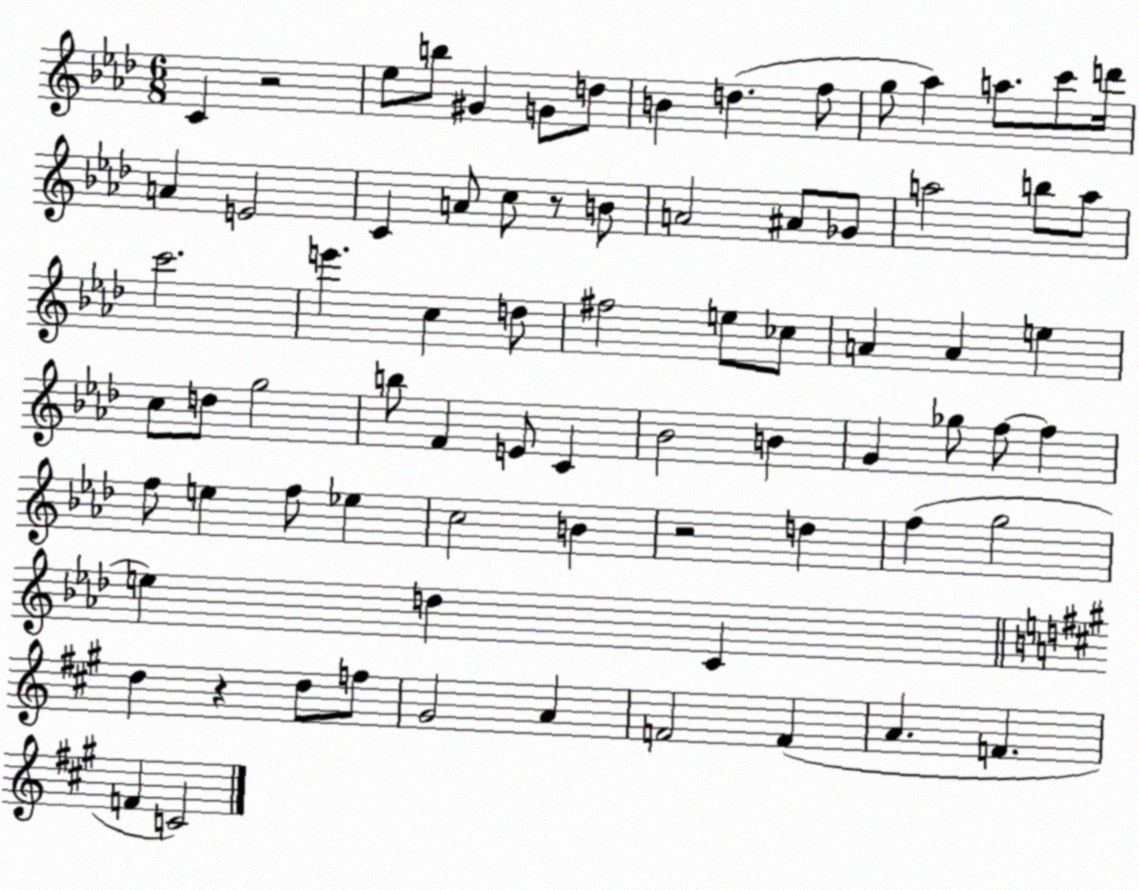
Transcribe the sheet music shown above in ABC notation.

X:1
T:
M:6/8
L:1/8
K:Ab
C2 z4 | e =b ^G2 =G =d | =B2 (=d3 f | g a2) =a3/2 c' =d'/2 |
=A2 =E4 | C2 =A c z =B | =A4 ^A _G | =a4 =b =a |
c'6 | =e'3 c2 =d | ^f4 =e _c | =A2 =A2 =e2 |
c =d g4 | =b F2 =E C2 | B4 =B2 | G2 _g f- f2 |
f =e2 f _e2 | c4 =B2 | z4 =d2 | (f2 g4 |
=e2) =d2 C2 ||
K:A
d2 z2 d =f | G4 A2 | =F4 (=F2 | A3 =F3 |
=F2 =C4) |]